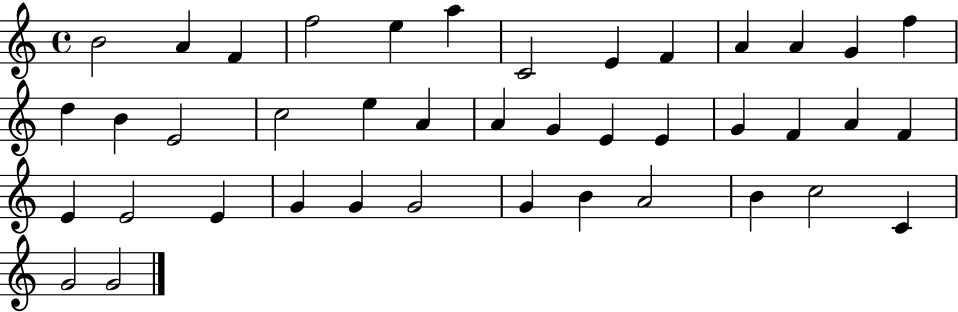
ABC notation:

X:1
T:
M:C
L:1/8
K:C
B4 A2 F2 | f4 e2 a2 | C4 E2 F2 | A2 A2 G2 f2 |
d2 B2 E4 | c4 e2 A2 | A2 G2 E2 E2 | G2 F2 A2 F2 |
E2 E4 E2 | G2 G2 G4 | G2 B2 A4 | B2 c4 C2 |
G4 G4 |]